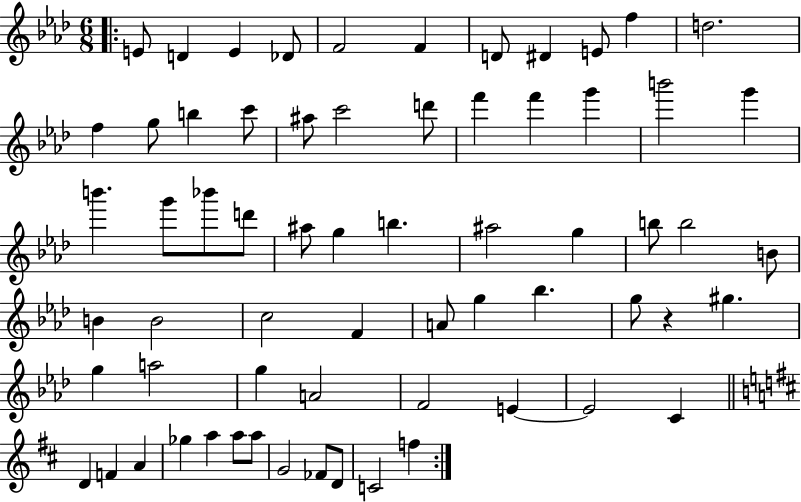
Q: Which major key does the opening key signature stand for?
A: Ab major